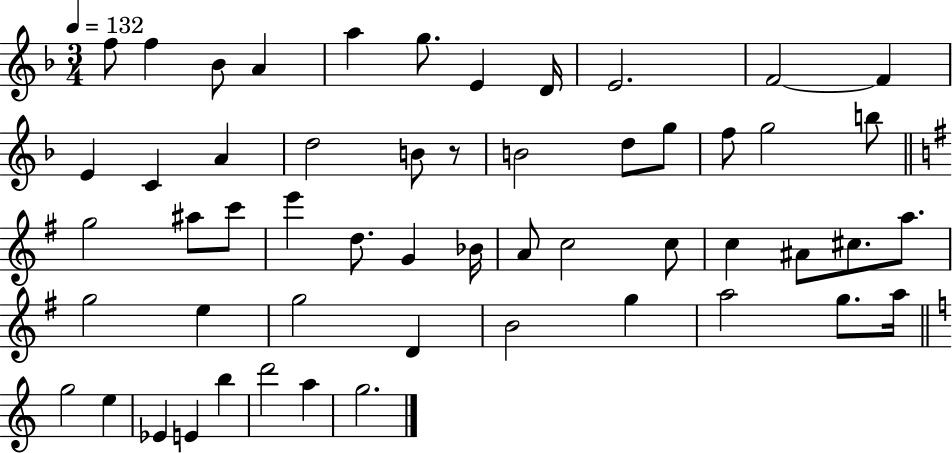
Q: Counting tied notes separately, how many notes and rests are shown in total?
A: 54